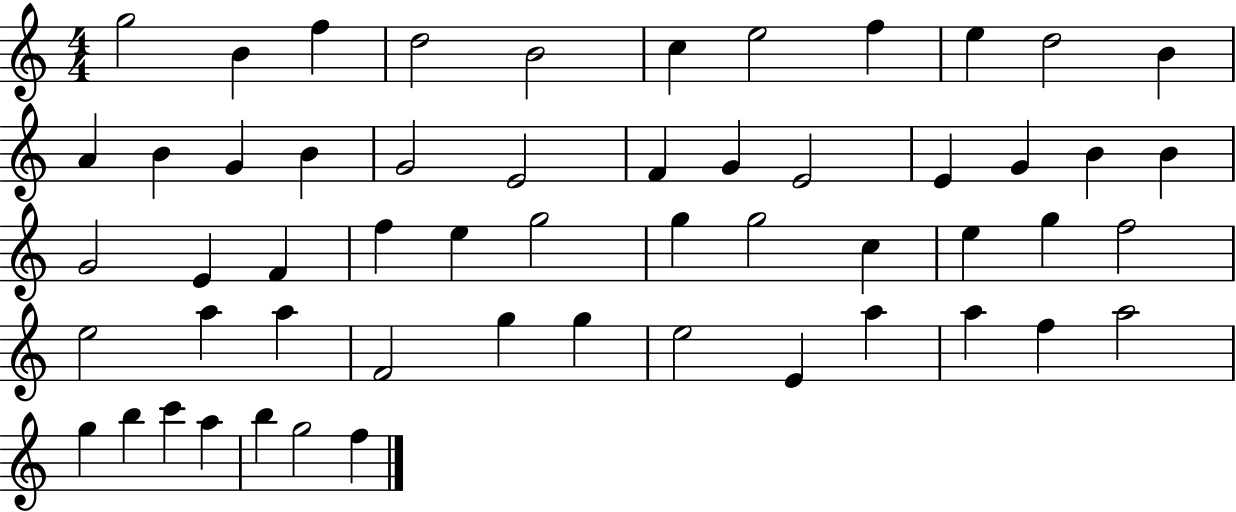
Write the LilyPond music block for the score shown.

{
  \clef treble
  \numericTimeSignature
  \time 4/4
  \key c \major
  g''2 b'4 f''4 | d''2 b'2 | c''4 e''2 f''4 | e''4 d''2 b'4 | \break a'4 b'4 g'4 b'4 | g'2 e'2 | f'4 g'4 e'2 | e'4 g'4 b'4 b'4 | \break g'2 e'4 f'4 | f''4 e''4 g''2 | g''4 g''2 c''4 | e''4 g''4 f''2 | \break e''2 a''4 a''4 | f'2 g''4 g''4 | e''2 e'4 a''4 | a''4 f''4 a''2 | \break g''4 b''4 c'''4 a''4 | b''4 g''2 f''4 | \bar "|."
}